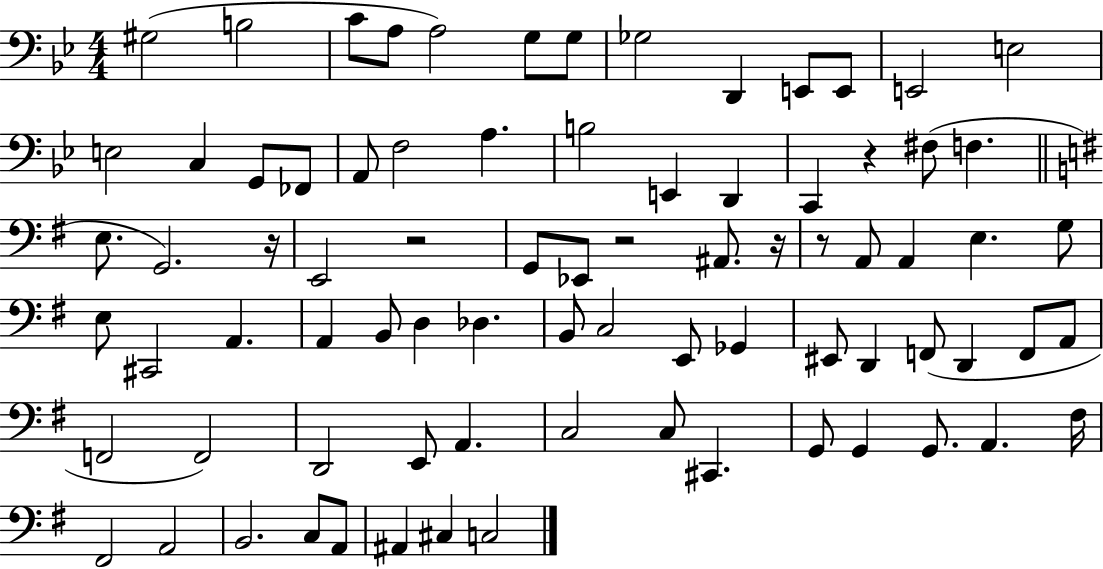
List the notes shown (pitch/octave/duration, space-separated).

G#3/h B3/h C4/e A3/e A3/h G3/e G3/e Gb3/h D2/q E2/e E2/e E2/h E3/h E3/h C3/q G2/e Fb2/e A2/e F3/h A3/q. B3/h E2/q D2/q C2/q R/q F#3/e F3/q. E3/e. G2/h. R/s E2/h R/h G2/e Eb2/e R/h A#2/e. R/s R/e A2/e A2/q E3/q. G3/e E3/e C#2/h A2/q. A2/q B2/e D3/q Db3/q. B2/e C3/h E2/e Gb2/q E#2/e D2/q F2/e D2/q F2/e A2/e F2/h F2/h D2/h E2/e A2/q. C3/h C3/e C#2/q. G2/e G2/q G2/e. A2/q. F#3/s F#2/h A2/h B2/h. C3/e A2/e A#2/q C#3/q C3/h